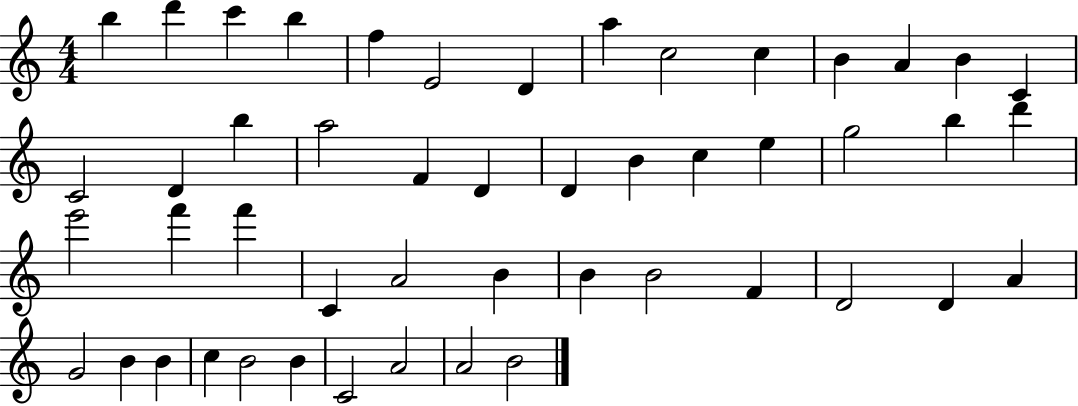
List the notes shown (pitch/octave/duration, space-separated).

B5/q D6/q C6/q B5/q F5/q E4/h D4/q A5/q C5/h C5/q B4/q A4/q B4/q C4/q C4/h D4/q B5/q A5/h F4/q D4/q D4/q B4/q C5/q E5/q G5/h B5/q D6/q E6/h F6/q F6/q C4/q A4/h B4/q B4/q B4/h F4/q D4/h D4/q A4/q G4/h B4/q B4/q C5/q B4/h B4/q C4/h A4/h A4/h B4/h